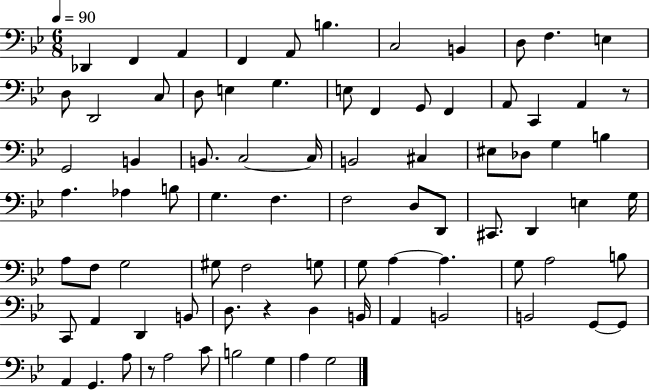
{
  \clef bass
  \numericTimeSignature
  \time 6/8
  \key bes \major
  \tempo 4 = 90
  des,4 f,4 a,4 | f,4 a,8 b4. | c2 b,4 | d8 f4. e4 | \break d8 d,2 c8 | d8 e4 g4. | e8 f,4 g,8 f,4 | a,8 c,4 a,4 r8 | \break g,2 b,4 | b,8. c2~ c16 | b,2 cis4 | eis8 des8 g4 b4 | \break a4. aes4 b8 | g4. f4. | f2 d8 d,8 | cis,8. d,4 e4 g16 | \break a8 f8 g2 | gis8 f2 g8 | g8 a4~ a4. | g8 a2 b8 | \break c,8 a,4 d,4 b,8 | d8. r4 d4 b,16 | a,4 b,2 | b,2 g,8~ g,8 | \break a,4 g,4. a8 | r8 a2 c'8 | b2 g4 | a4 g2 | \break \bar "|."
}